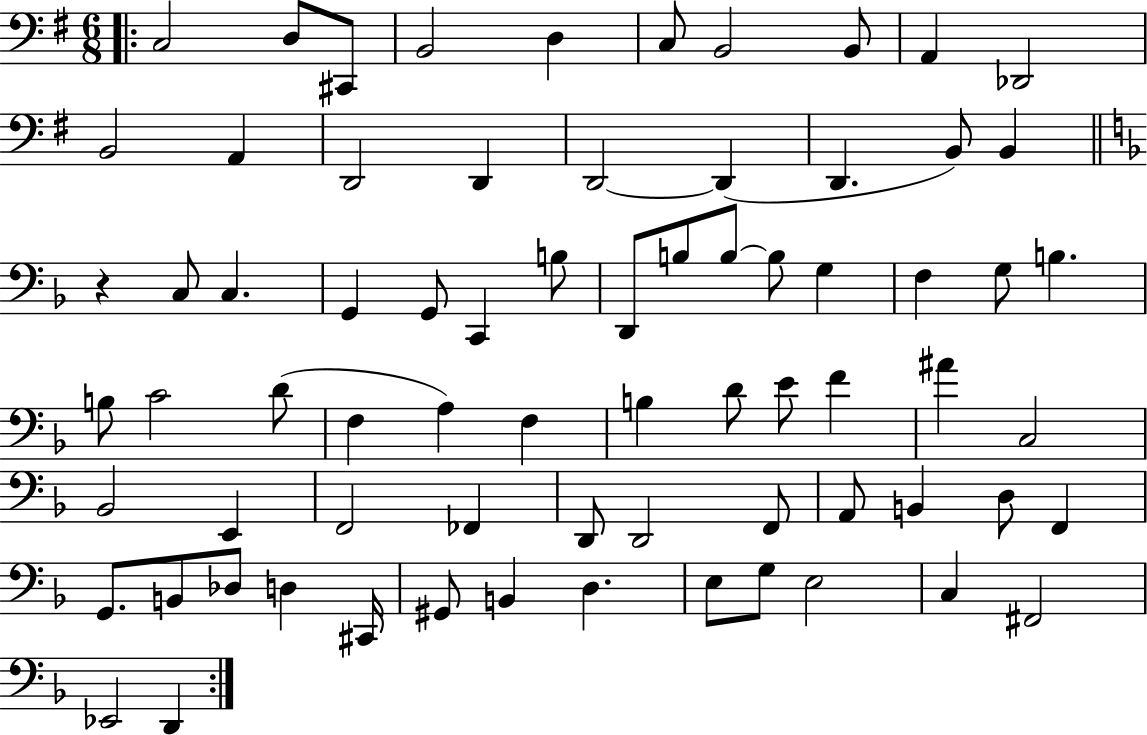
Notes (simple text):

C3/h D3/e C#2/e B2/h D3/q C3/e B2/h B2/e A2/q Db2/h B2/h A2/q D2/h D2/q D2/h D2/q D2/q. B2/e B2/q R/q C3/e C3/q. G2/q G2/e C2/q B3/e D2/e B3/e B3/e B3/e G3/q F3/q G3/e B3/q. B3/e C4/h D4/e F3/q A3/q F3/q B3/q D4/e E4/e F4/q A#4/q C3/h Bb2/h E2/q F2/h Fb2/q D2/e D2/h F2/e A2/e B2/q D3/e F2/q G2/e. B2/e Db3/e D3/q C#2/s G#2/e B2/q D3/q. E3/e G3/e E3/h C3/q F#2/h Eb2/h D2/q